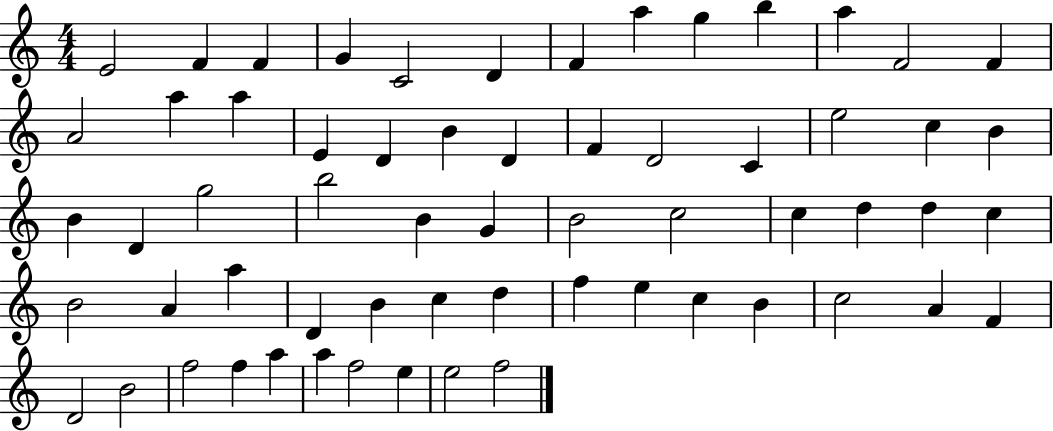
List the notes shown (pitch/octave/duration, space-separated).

E4/h F4/q F4/q G4/q C4/h D4/q F4/q A5/q G5/q B5/q A5/q F4/h F4/q A4/h A5/q A5/q E4/q D4/q B4/q D4/q F4/q D4/h C4/q E5/h C5/q B4/q B4/q D4/q G5/h B5/h B4/q G4/q B4/h C5/h C5/q D5/q D5/q C5/q B4/h A4/q A5/q D4/q B4/q C5/q D5/q F5/q E5/q C5/q B4/q C5/h A4/q F4/q D4/h B4/h F5/h F5/q A5/q A5/q F5/h E5/q E5/h F5/h